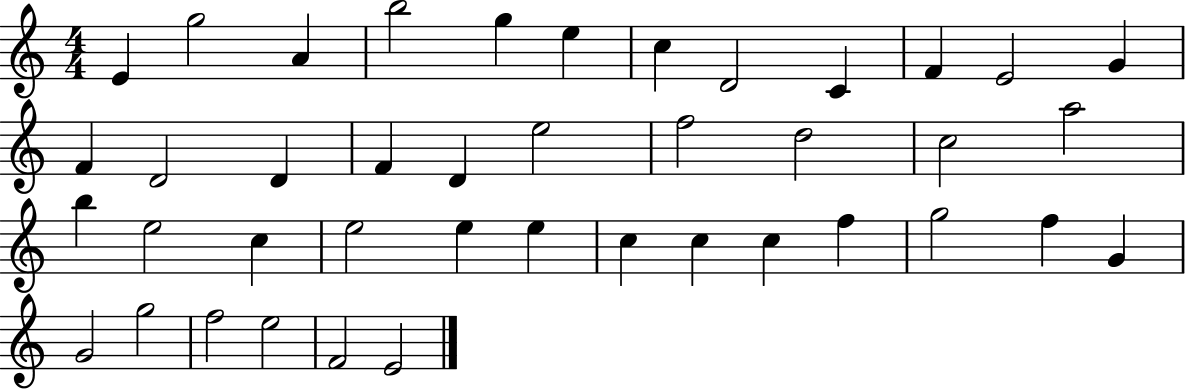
X:1
T:
M:4/4
L:1/8
K:C
E2 g4 A2 | b4 g2 e2 | c2 D4 C2 | F2 E4 G2 |
F2 D4 D2 | F2 D2 e4 | f4 d4 | c4 a4 |
b2 e4 c2 | e4 e2 e2 | c2 c2 c2 f2 | g4 f2 G2 |
G4 g4 | f4 e4 | F4 E4 |]